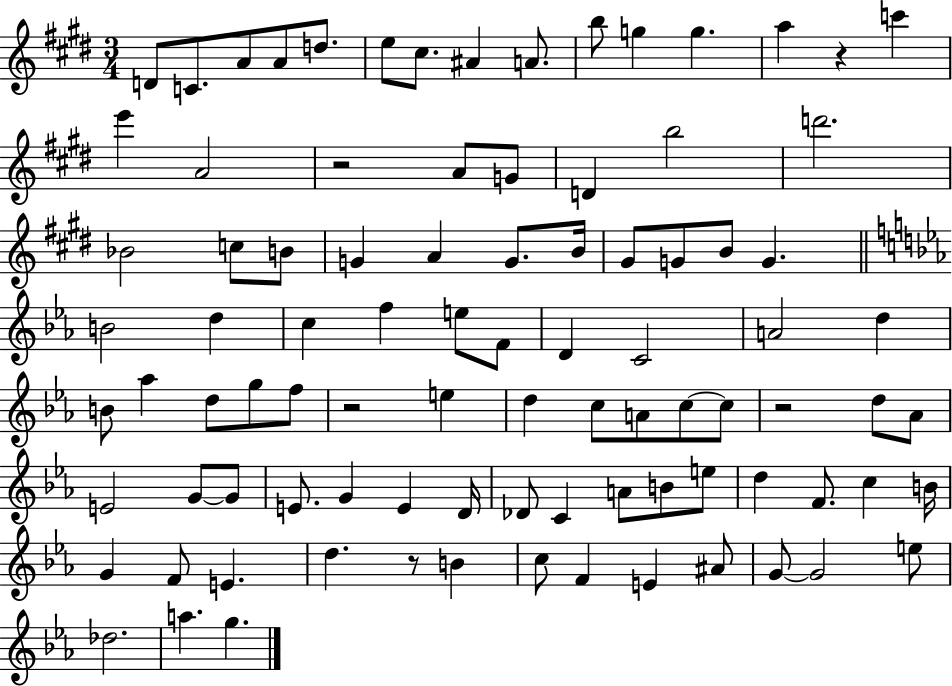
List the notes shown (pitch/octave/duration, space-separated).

D4/e C4/e. A4/e A4/e D5/e. E5/e C#5/e. A#4/q A4/e. B5/e G5/q G5/q. A5/q R/q C6/q E6/q A4/h R/h A4/e G4/e D4/q B5/h D6/h. Bb4/h C5/e B4/e G4/q A4/q G4/e. B4/s G#4/e G4/e B4/e G4/q. B4/h D5/q C5/q F5/q E5/e F4/e D4/q C4/h A4/h D5/q B4/e Ab5/q D5/e G5/e F5/e R/h E5/q D5/q C5/e A4/e C5/e C5/e R/h D5/e Ab4/e E4/h G4/e G4/e E4/e. G4/q E4/q D4/s Db4/e C4/q A4/e B4/e E5/e D5/q F4/e. C5/q B4/s G4/q F4/e E4/q. D5/q. R/e B4/q C5/e F4/q E4/q A#4/e G4/e G4/h E5/e Db5/h. A5/q. G5/q.